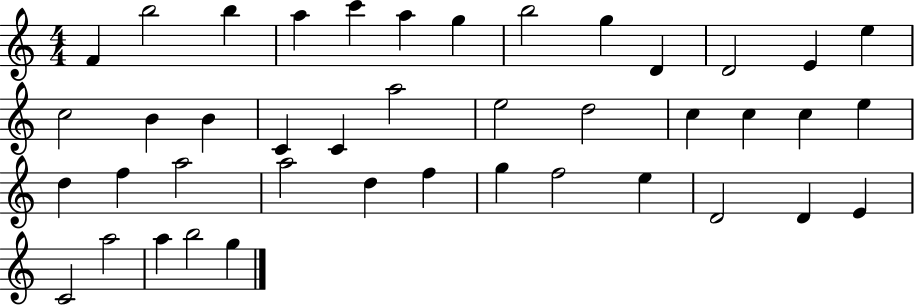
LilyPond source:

{
  \clef treble
  \numericTimeSignature
  \time 4/4
  \key c \major
  f'4 b''2 b''4 | a''4 c'''4 a''4 g''4 | b''2 g''4 d'4 | d'2 e'4 e''4 | \break c''2 b'4 b'4 | c'4 c'4 a''2 | e''2 d''2 | c''4 c''4 c''4 e''4 | \break d''4 f''4 a''2 | a''2 d''4 f''4 | g''4 f''2 e''4 | d'2 d'4 e'4 | \break c'2 a''2 | a''4 b''2 g''4 | \bar "|."
}